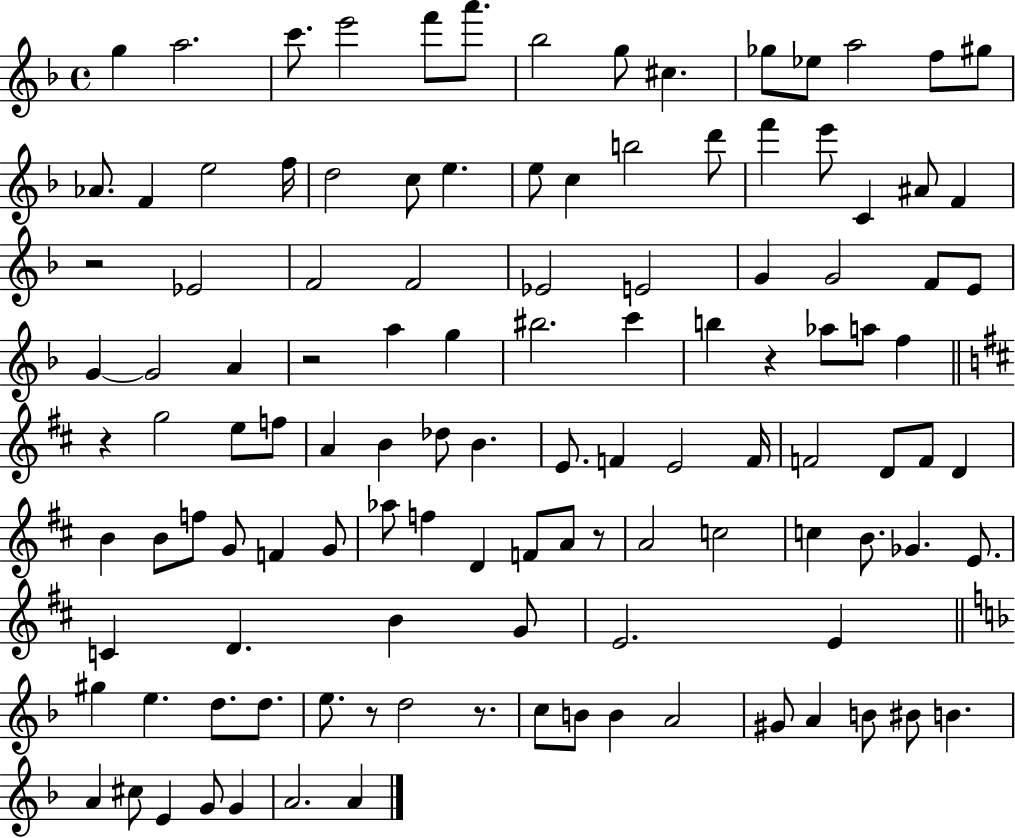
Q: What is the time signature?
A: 4/4